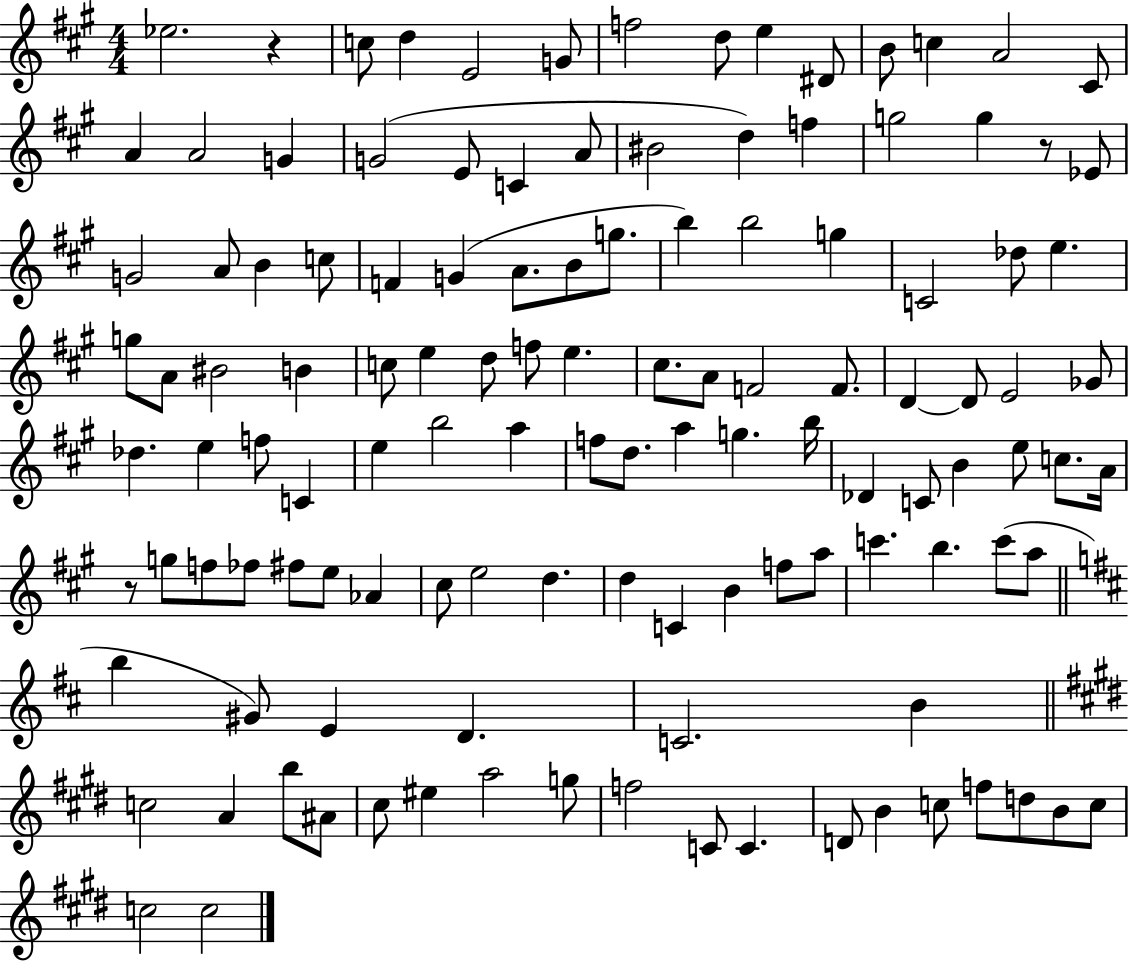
Eb5/h. R/q C5/e D5/q E4/h G4/e F5/h D5/e E5/q D#4/e B4/e C5/q A4/h C#4/e A4/q A4/h G4/q G4/h E4/e C4/q A4/e B#4/h D5/q F5/q G5/h G5/q R/e Eb4/e G4/h A4/e B4/q C5/e F4/q G4/q A4/e. B4/e G5/e. B5/q B5/h G5/q C4/h Db5/e E5/q. G5/e A4/e B#4/h B4/q C5/e E5/q D5/e F5/e E5/q. C#5/e. A4/e F4/h F4/e. D4/q D4/e E4/h Gb4/e Db5/q. E5/q F5/e C4/q E5/q B5/h A5/q F5/e D5/e. A5/q G5/q. B5/s Db4/q C4/e B4/q E5/e C5/e. A4/s R/e G5/e F5/e Fb5/e F#5/e E5/e Ab4/q C#5/e E5/h D5/q. D5/q C4/q B4/q F5/e A5/e C6/q. B5/q. C6/e A5/e B5/q G#4/e E4/q D4/q. C4/h. B4/q C5/h A4/q B5/e A#4/e C#5/e E#5/q A5/h G5/e F5/h C4/e C4/q. D4/e B4/q C5/e F5/e D5/e B4/e C5/e C5/h C5/h